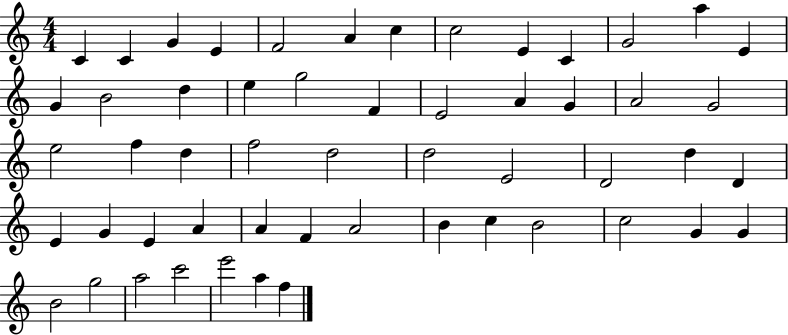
C4/q C4/q G4/q E4/q F4/h A4/q C5/q C5/h E4/q C4/q G4/h A5/q E4/q G4/q B4/h D5/q E5/q G5/h F4/q E4/h A4/q G4/q A4/h G4/h E5/h F5/q D5/q F5/h D5/h D5/h E4/h D4/h D5/q D4/q E4/q G4/q E4/q A4/q A4/q F4/q A4/h B4/q C5/q B4/h C5/h G4/q G4/q B4/h G5/h A5/h C6/h E6/h A5/q F5/q